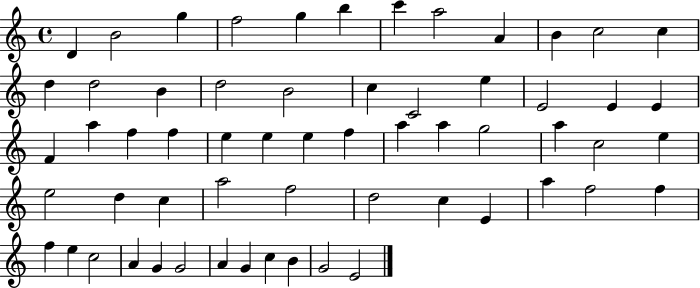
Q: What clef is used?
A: treble